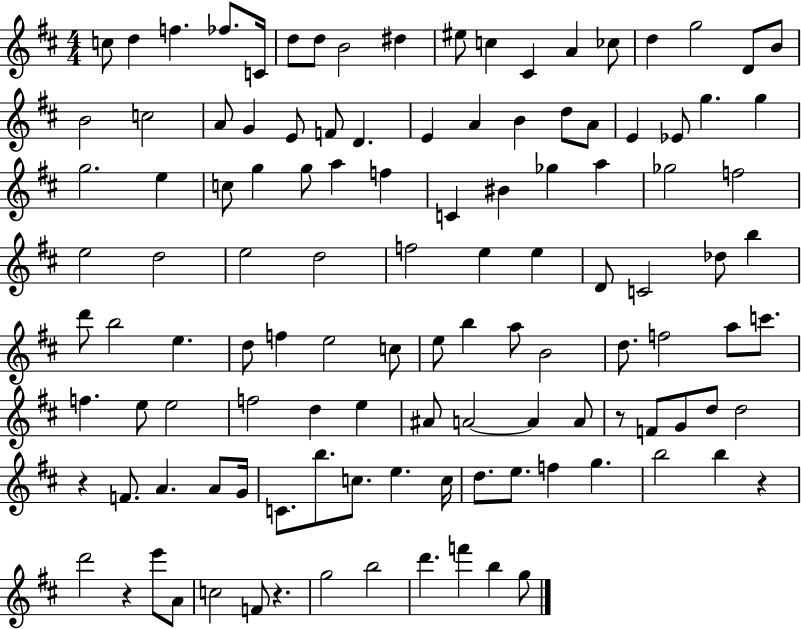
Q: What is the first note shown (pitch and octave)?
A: C5